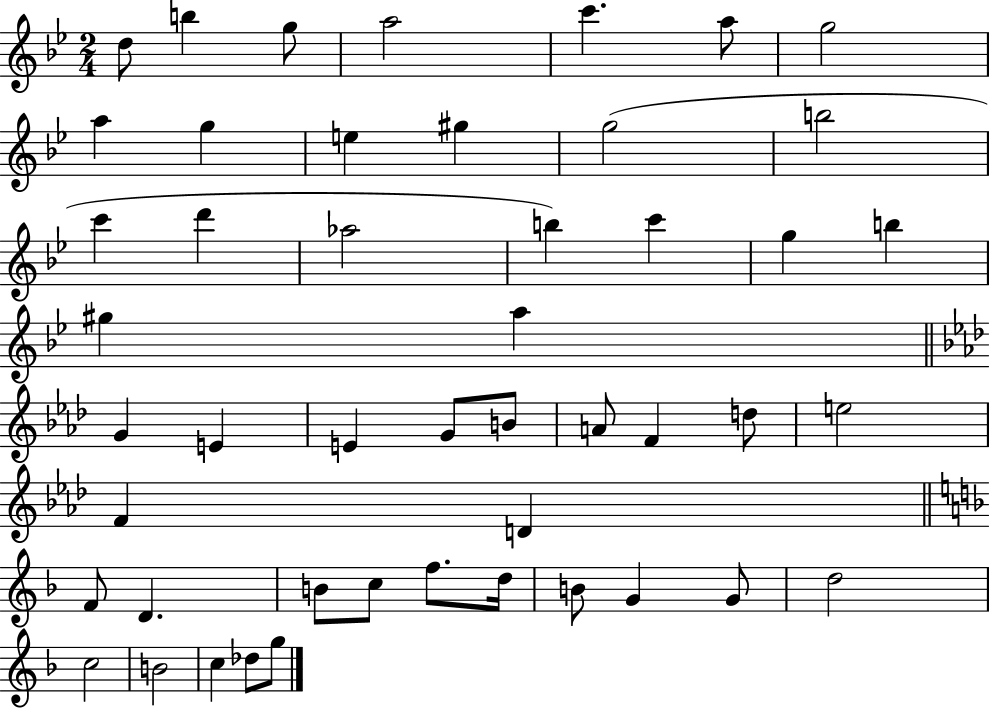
D5/e B5/q G5/e A5/h C6/q. A5/e G5/h A5/q G5/q E5/q G#5/q G5/h B5/h C6/q D6/q Ab5/h B5/q C6/q G5/q B5/q G#5/q A5/q G4/q E4/q E4/q G4/e B4/e A4/e F4/q D5/e E5/h F4/q D4/q F4/e D4/q. B4/e C5/e F5/e. D5/s B4/e G4/q G4/e D5/h C5/h B4/h C5/q Db5/e G5/e